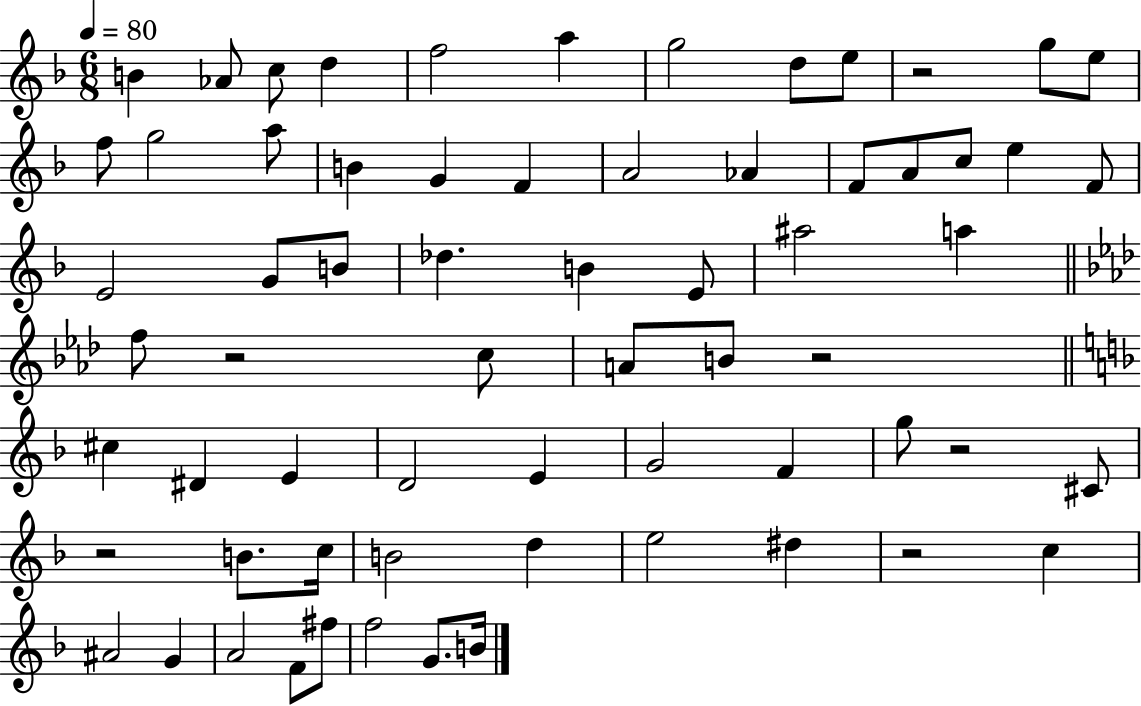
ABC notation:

X:1
T:
M:6/8
L:1/8
Q:1/4=80
K:F
=B2 _A c d2 | f4 a2 | g4 d e | z4 g e |
f g4 a | =B2 G2 F2 | A4 _A2 | F A c e2 F |
E4 G =B | _d3 =B2 E | ^a4 =a2 ||
K:Fm
f z4 c | =A =B z4 ||
K:F
^c2 ^D2 E2 | D4 E2 | G4 F2 | g z4 ^C |
z4 =B3/2 c/2 | =B4 d2 | e4 ^d2 | z4 c2 |
^A4 G2 | A4 F ^f | f4 G3/2 =B/2 |]